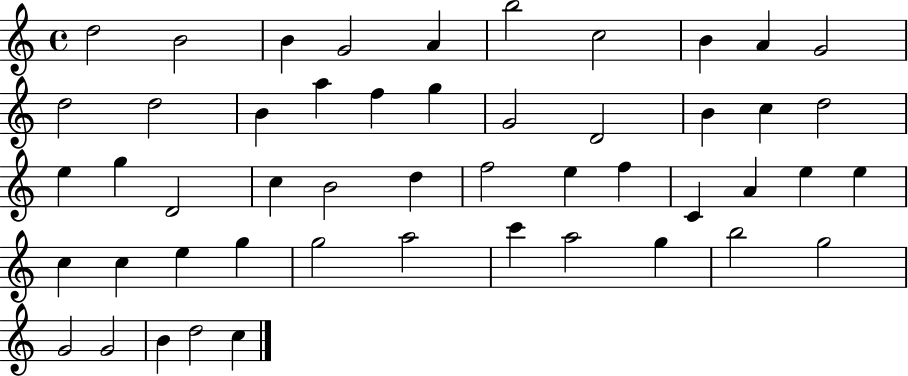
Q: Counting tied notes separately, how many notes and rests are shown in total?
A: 50